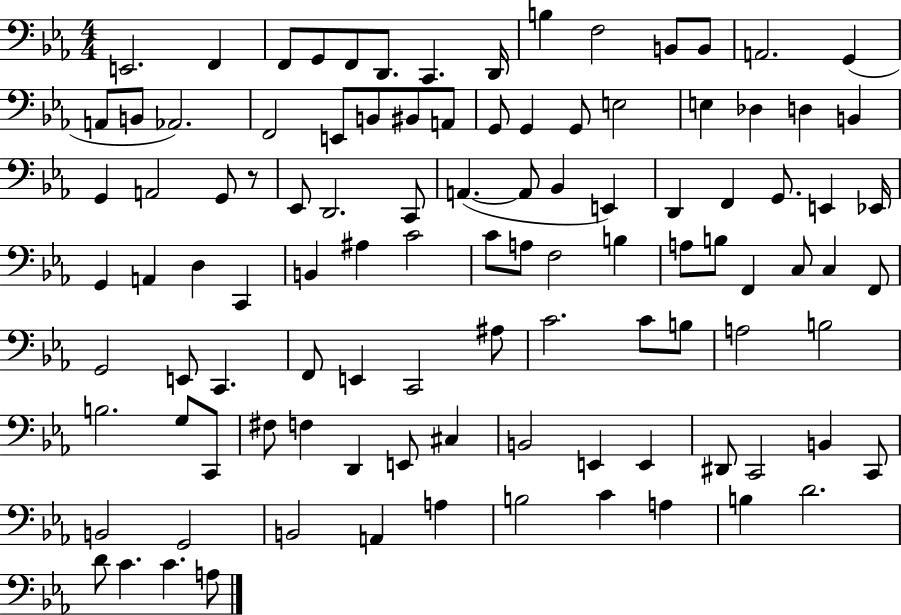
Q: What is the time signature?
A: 4/4